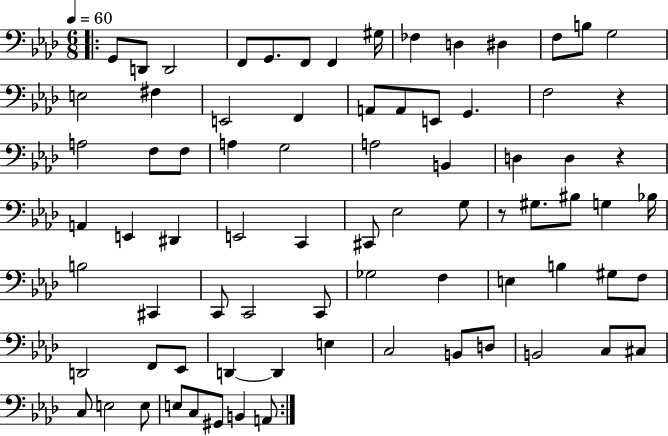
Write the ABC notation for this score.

X:1
T:
M:6/8
L:1/8
Q:1/4=60
K:Ab clef=bass
|: G,, =D,, =D,,4 | F,, G,,3/2 F,, F,,2 ^G,/2 | _F,2 =D,2 ^D,2 | F, =B, G,4 |
=E,4 ^F,2 | =E,,4 F,,2 | =A,, =A,, =E,, G,,3 | F,4 z2 |
=A,4 F, F, | =A,2 G,4 | =A,4 =B,,2 | =D,2 =D,2 z2 |
=A,,2 =E,,2 ^D,,2 | =E,,4 C,,2 | ^C,, E,4 G, | z ^G,3/2 ^B, =G,2 _B,/2 |
=B,4 ^C,,2 | C,, C,,4 C,, | _G,4 F,2 | =E,2 =B,2 ^G, F, |
=D,,4 F,, E,, | =D,,2- =D,,2 =E,2 | C,4 =B,, =D, | =B,,4 C, ^C, |
C, =E,4 =E, | =E, C, ^G,, =B,,2 =A,, :|